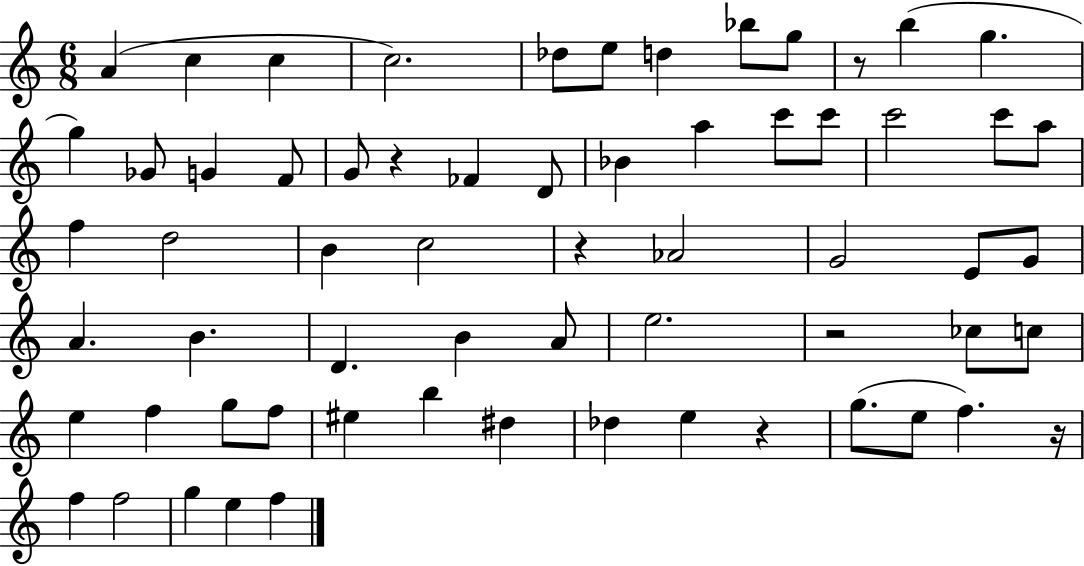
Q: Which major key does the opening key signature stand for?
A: C major